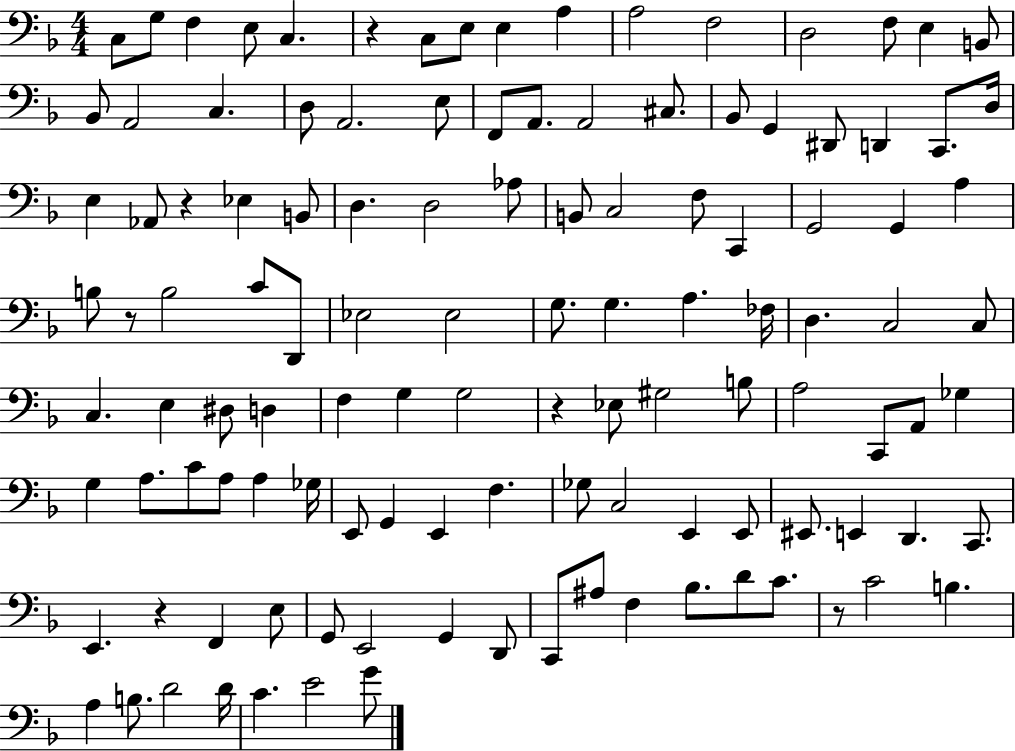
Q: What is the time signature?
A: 4/4